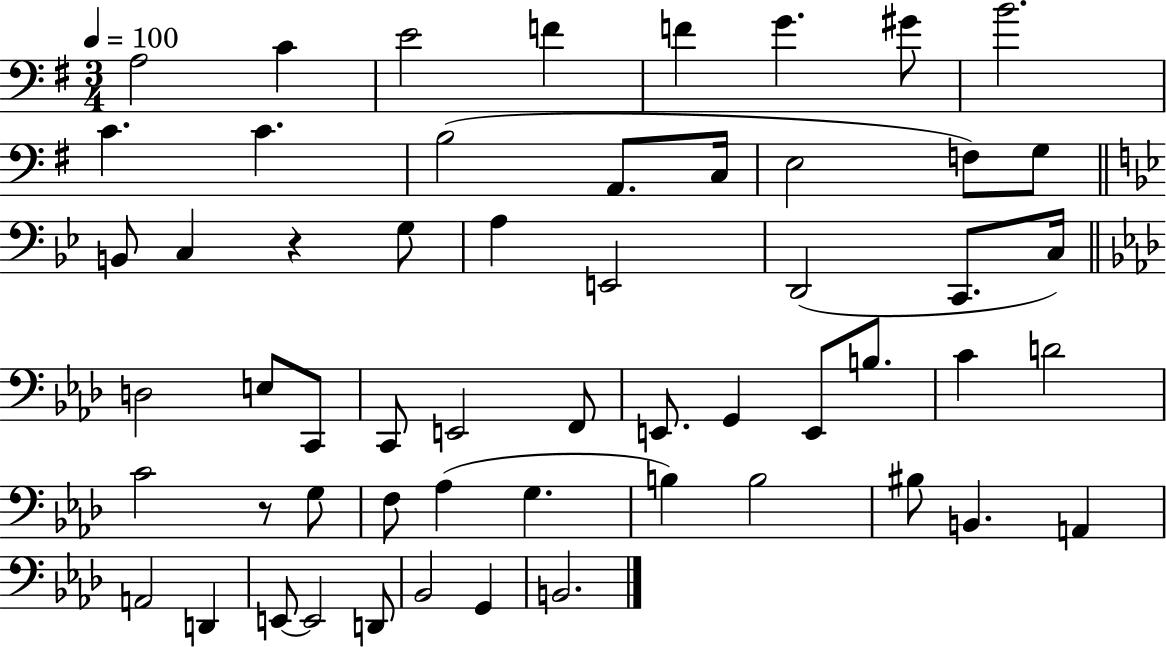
X:1
T:
M:3/4
L:1/8
Q:1/4=100
K:G clef=bass
A,4 C2 | E4 =F2 | =F2 G3 ^G | B6 |
C3 C3 | (B,4 A,,3/2 C,/2 | E,4 =F,) G, ||
K:Gm clef=bass
=B,, C,2 z2 G, | A,2 =E,,4 | (D,,4 C,,3/2 C,/2) ||
K:Ab clef=bass
=D,4 =E, C,, | C,, =E,,4 F,, | =E,,3/2 G,,2 =E,, =B,3/2 | C2 =D4 |
C4 z G, | F, (A,2 G,3 | =B,2) =B,4 | ^B, =B,,3 =A,,2 |
=A,,4 =D,,2 | =E,,- =E,,4 =D,, | B,,4 G,,2 | =B,,6 |]